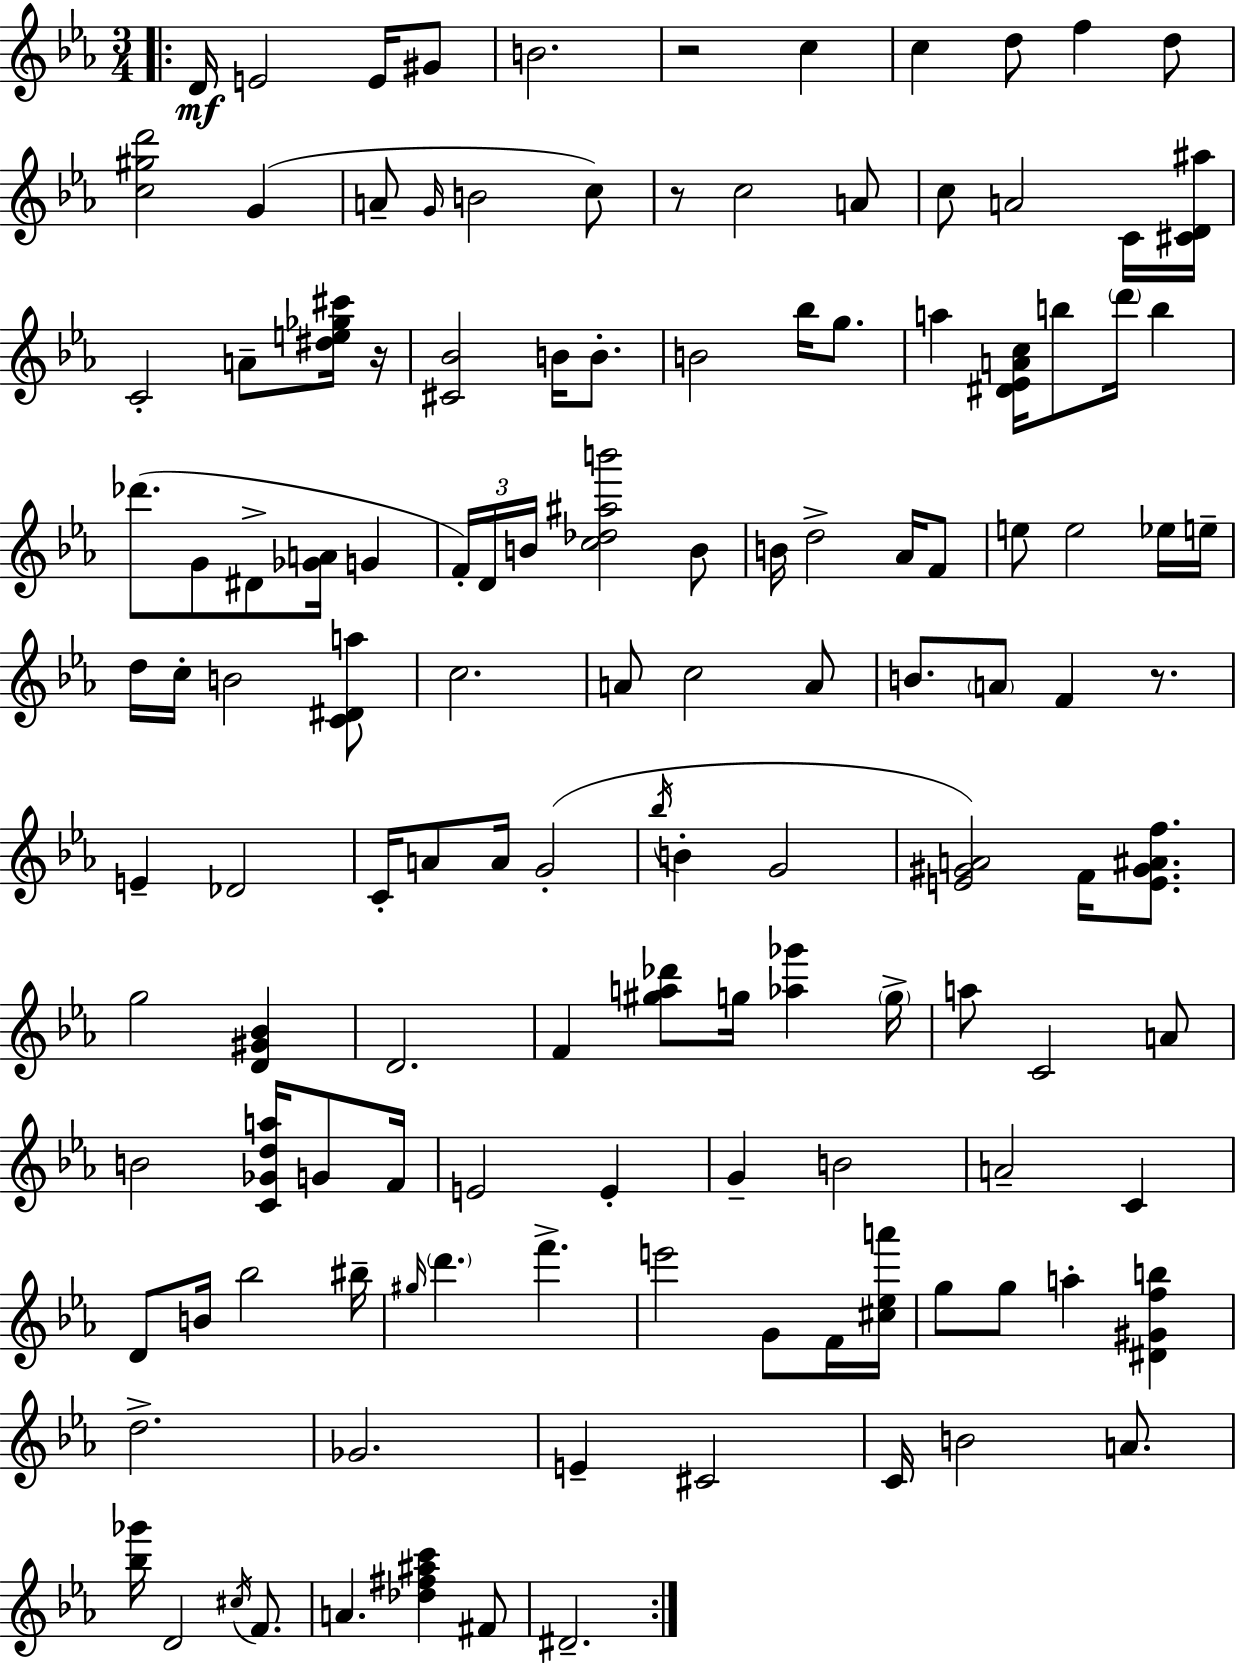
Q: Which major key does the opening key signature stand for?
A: Eb major